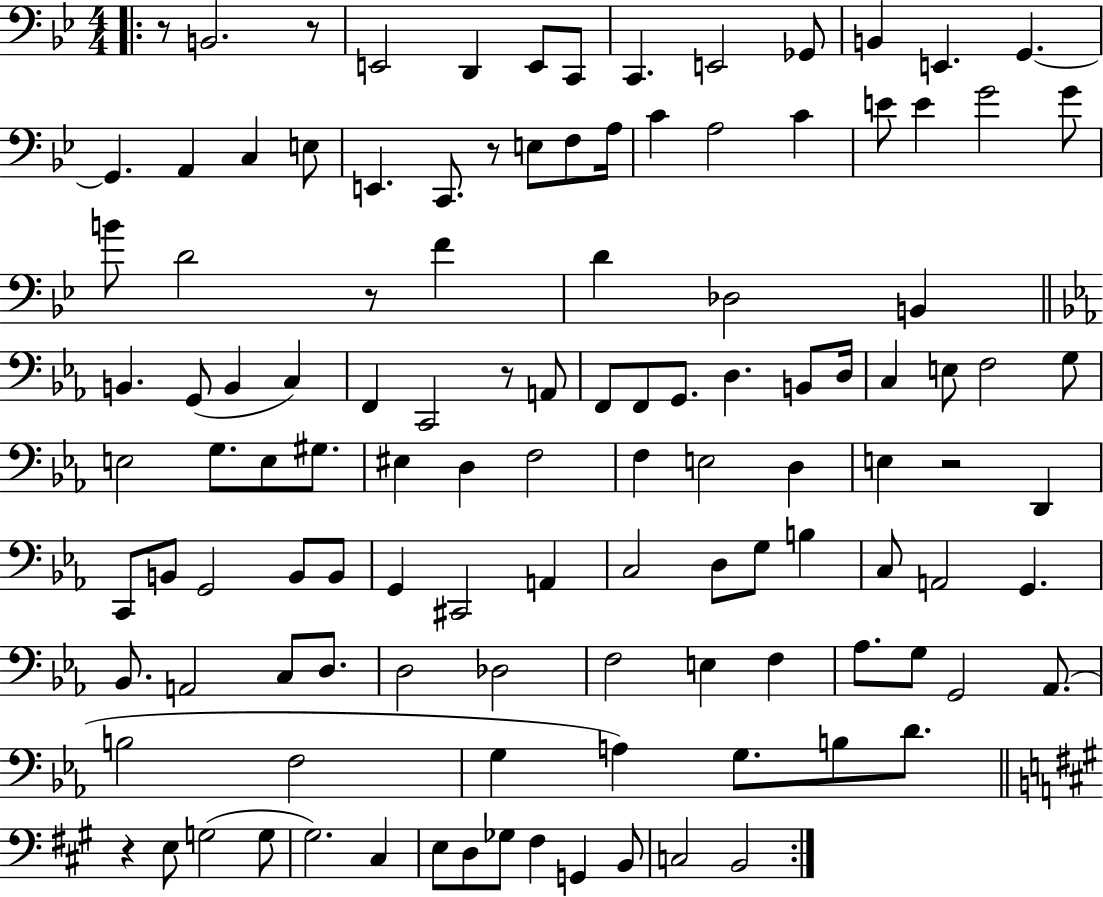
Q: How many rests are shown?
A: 7